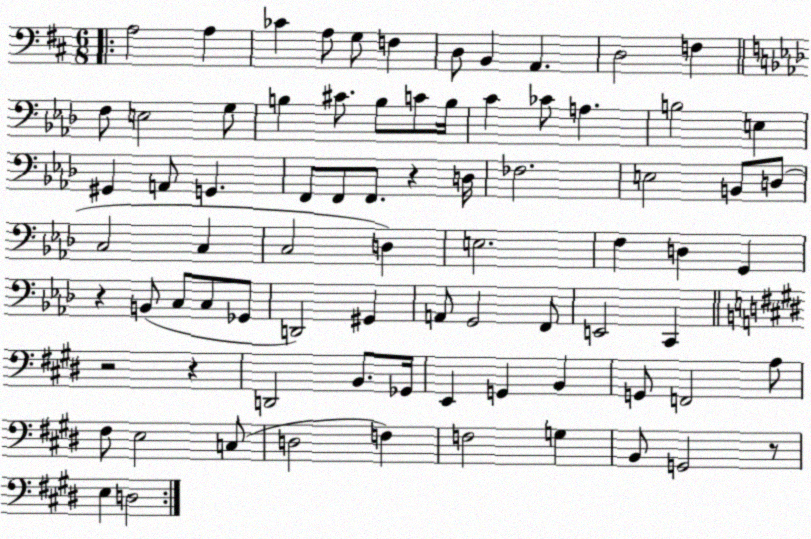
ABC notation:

X:1
T:
M:6/8
L:1/8
K:D clef=bass
|: A,4 A,2 | _C2 A, G, =F,2 | D, B,,2 A,,3 | D,4 =F,2 ||
K:Ab clef=bass
F, =E,4 G, | =B,2 ^C3/2 =B, =C =B,/2 | C2 _C =A,3 | =B,4 =E,2 |
^G,,2 =A,, =G,,3 | F,, F,, F,,3/2 z2 =D,/2 | _F,6 | =E,4 =B,, (=D, |
C,4 C,2 | C,4 =D,2) | =E,6 | F,2 =D,2 G,,2 |
z2 (=B,, C, C, _G,, | =D,,4) ^G,,2 | =A,, G,,4 F,, | =E,,4 C,,2 ||
K:E clef=bass
z4 z2 | =D,,4 B,,3/2 _G,,/2 | E,,2 =G,,2 B,,2 | =G,, =F,,4 A, |
F, E,4 (=C, | =D,4 =F,2) | =F,4 =G,2 | B,, =G,,4 z |
E,2 =D,4 :|